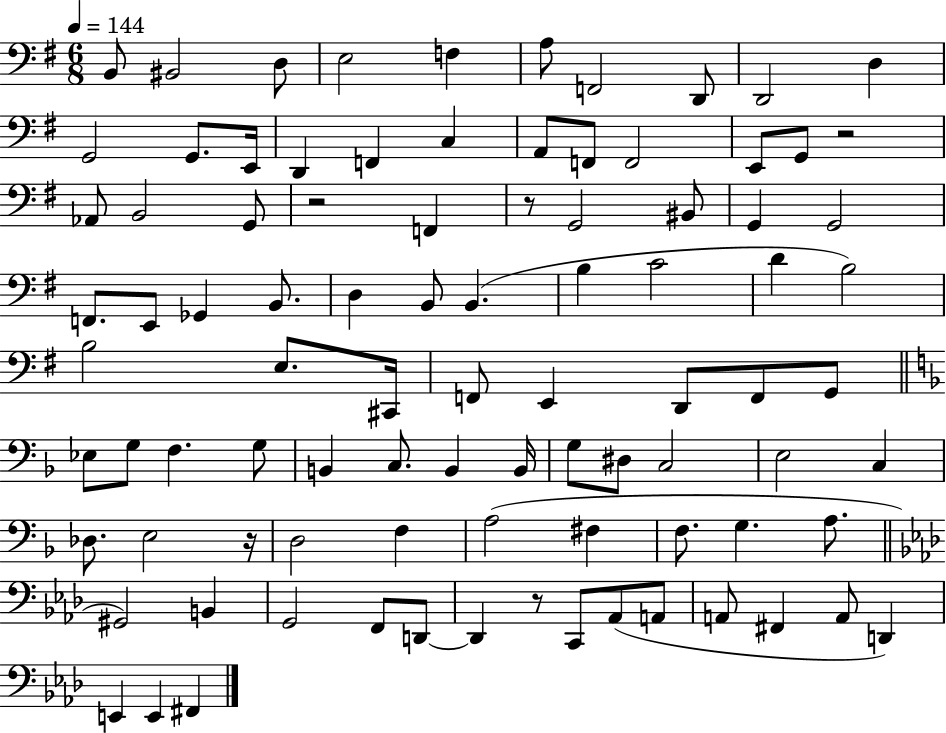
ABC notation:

X:1
T:
M:6/8
L:1/8
Q:1/4=144
K:G clef=bass
B,, ^B,,4 D, | E,4 =F,2 | A, =F,,4 D,, | D,,4 D,2 |
G,,4 G,,3/2 E,,/2 | D,,2 =F,,2 C,2 | A,, =F,, =F,,4 | E,, G,, z4 |
_A,, B,,4 G,, | z4 =F,,2 | z G,,4 ^B,, | G,,2 G,,4 |
=F,,3/2 E,, _G,,2 B,,3/2 | D,2 B,, (B,,3 | B,2 C4 | D2 B,4) |
B,4 E,3/2 ^C,,/2 | =F,, E,,2 D,, =F,, G,, ||
K:F clef=bass
_E, G, F,3 G, | =B,,2 C,3/2 =B,,2 =B,,/2 | G, ^D, C,4 | E,4 C,2 |
_D,3/2 E,4 z/2 | D,4 F,2 | (A,4 ^F,2 | F,3/2 G,3 A,3/2 ||
K:Fm clef=bass
^G,,4) =B,,2 | G,,4 F,, =D,,- | =D,,2 z C,, (A,, =A,, | =A,, ^F,,2 =A,, =D,,2) |
=E,,2 =E,,2 ^F,,2 |]